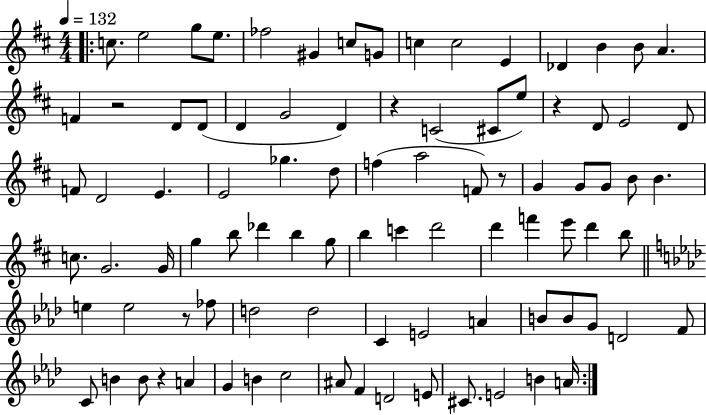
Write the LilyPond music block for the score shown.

{
  \clef treble
  \numericTimeSignature
  \time 4/4
  \key d \major
  \tempo 4 = 132
  \repeat volta 2 { \bar ".|:" c''8. e''2 g''8 e''8. | fes''2 gis'4 c''8 g'8 | c''4 c''2 e'4 | des'4 b'4 b'8 a'4. | \break f'4 r2 d'8 d'8( | d'4 g'2 d'4) | r4 c'2( cis'8 e''8) | r4 d'8 e'2 d'8 | \break f'8 d'2 e'4. | e'2 ges''4. d''8 | f''4( a''2 f'8) r8 | g'4 g'8 g'8 b'8 b'4. | \break c''8. g'2. g'16 | g''4 b''8 des'''4 b''4 g''8 | b''4 c'''4 d'''2 | d'''4 f'''4 e'''8 d'''4 b''8 | \break \bar "||" \break \key f \minor e''4 e''2 r8 fes''8 | d''2 d''2 | c'4 e'2 a'4 | b'8 b'8 g'8 d'2 f'8 | \break c'8 b'4 b'8 r4 a'4 | g'4 b'4 c''2 | ais'8 f'4 d'2 e'8 | cis'8. e'2 b'4 a'16 | \break }
}